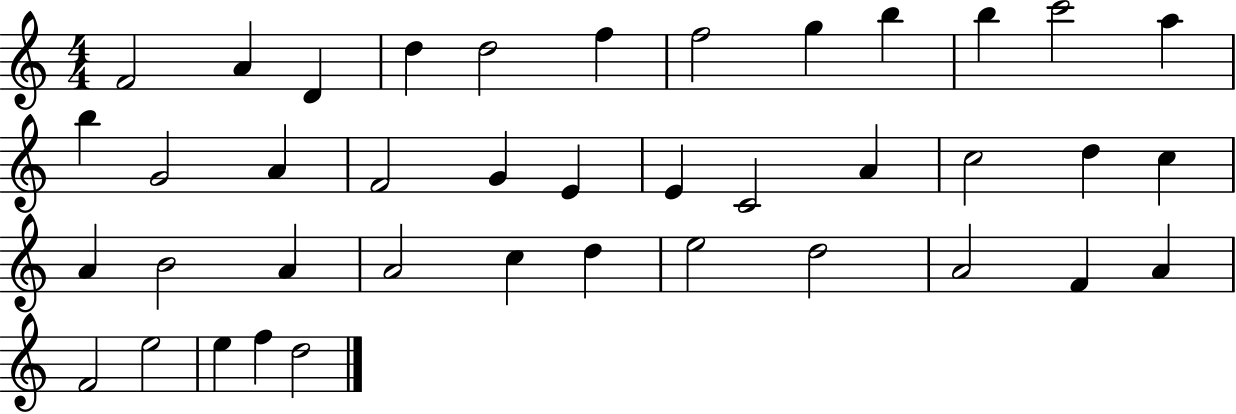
X:1
T:
M:4/4
L:1/8
K:C
F4 A2 D2 | d2 d4 f2 | f4 g2 b2 | b2 c'4 a2 |
b2 G4 A2 | F4 G2 E2 | E2 C4 A2 | c4 d2 c2 |
A2 B4 A2 | A4 c2 d2 | e4 d4 | A4 F2 A2 |
F4 e4 | e2 f2 d4 |]